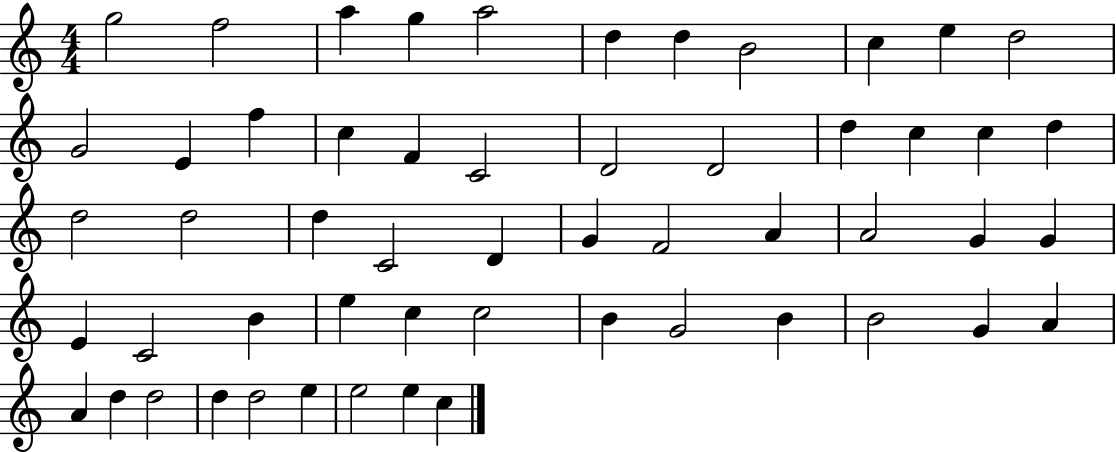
{
  \clef treble
  \numericTimeSignature
  \time 4/4
  \key c \major
  g''2 f''2 | a''4 g''4 a''2 | d''4 d''4 b'2 | c''4 e''4 d''2 | \break g'2 e'4 f''4 | c''4 f'4 c'2 | d'2 d'2 | d''4 c''4 c''4 d''4 | \break d''2 d''2 | d''4 c'2 d'4 | g'4 f'2 a'4 | a'2 g'4 g'4 | \break e'4 c'2 b'4 | e''4 c''4 c''2 | b'4 g'2 b'4 | b'2 g'4 a'4 | \break a'4 d''4 d''2 | d''4 d''2 e''4 | e''2 e''4 c''4 | \bar "|."
}